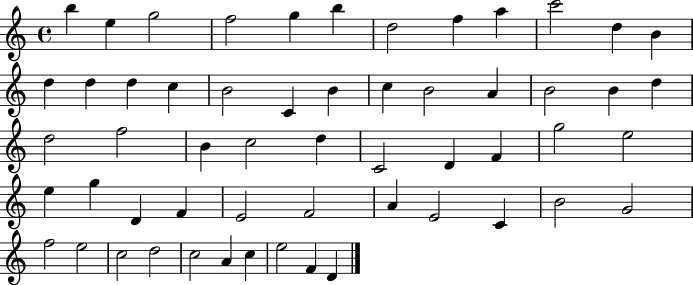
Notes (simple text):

B5/q E5/q G5/h F5/h G5/q B5/q D5/h F5/q A5/q C6/h D5/q B4/q D5/q D5/q D5/q C5/q B4/h C4/q B4/q C5/q B4/h A4/q B4/h B4/q D5/q D5/h F5/h B4/q C5/h D5/q C4/h D4/q F4/q G5/h E5/h E5/q G5/q D4/q F4/q E4/h F4/h A4/q E4/h C4/q B4/h G4/h F5/h E5/h C5/h D5/h C5/h A4/q C5/q E5/h F4/q D4/q